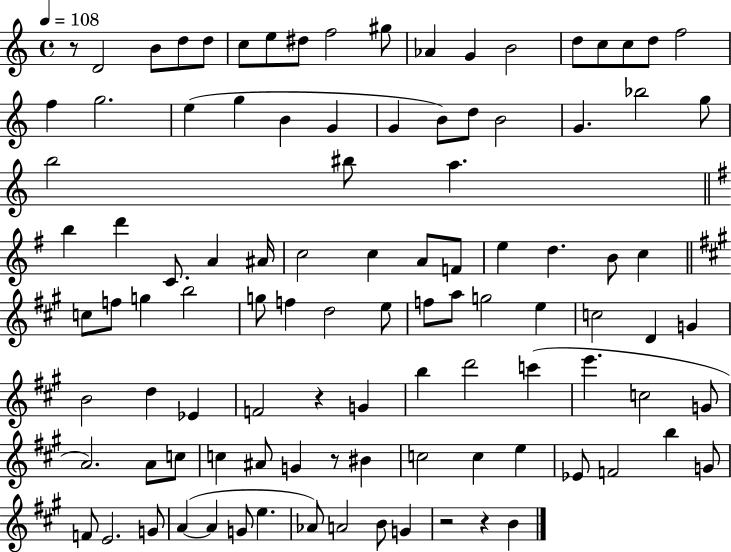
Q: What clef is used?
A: treble